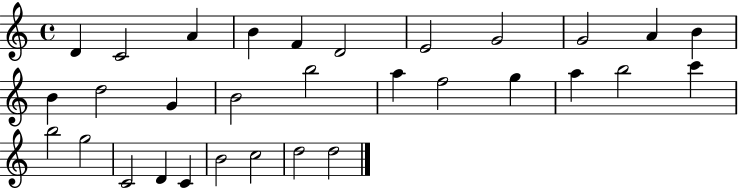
X:1
T:
M:C
L:1/8
K:C
D2 C4 A2 | B2 F2 D4 | E4 G4 | G4 A2 B2 |
B2 d4 G2 | B4 b4 | a2 f4 g2 | a2 b4 c'2 |
b4 g4 | C4 D2 C2 | B4 c4 | d4 d4 |]